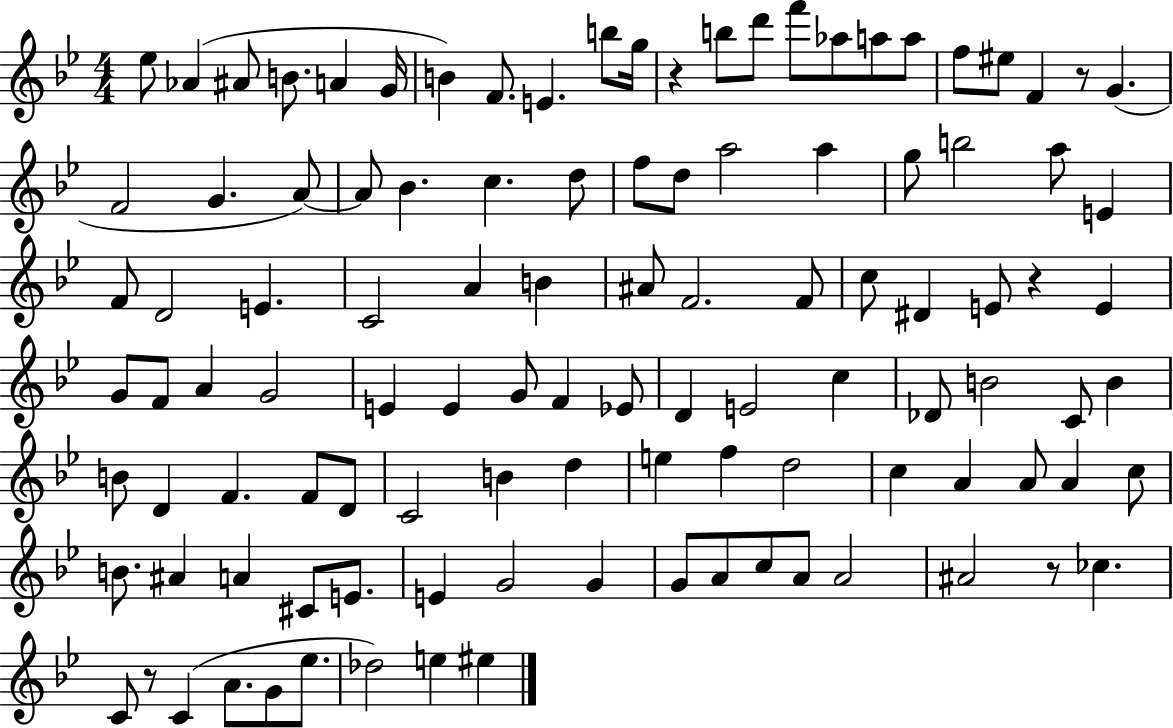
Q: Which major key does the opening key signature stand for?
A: Bb major